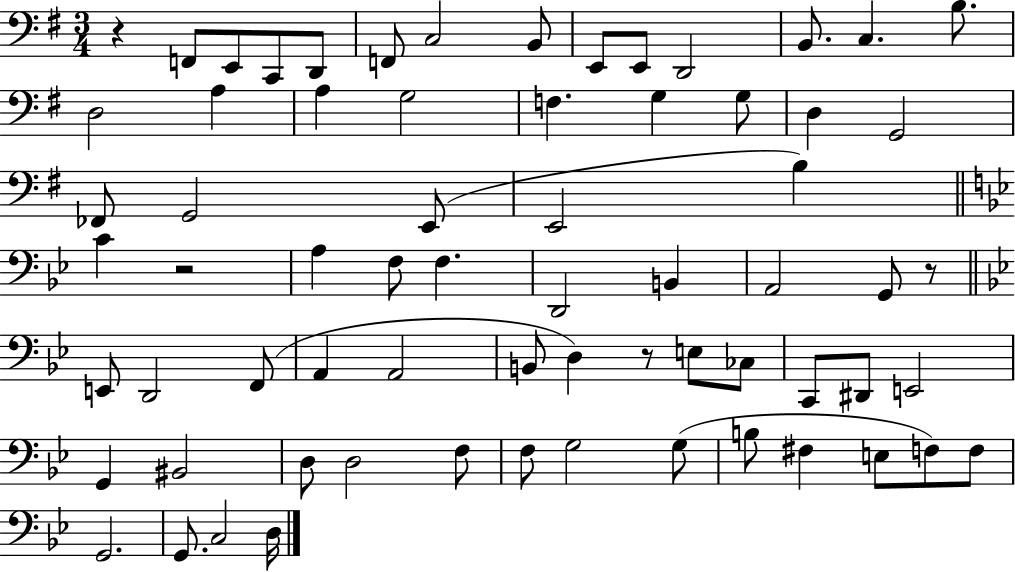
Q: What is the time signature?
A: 3/4